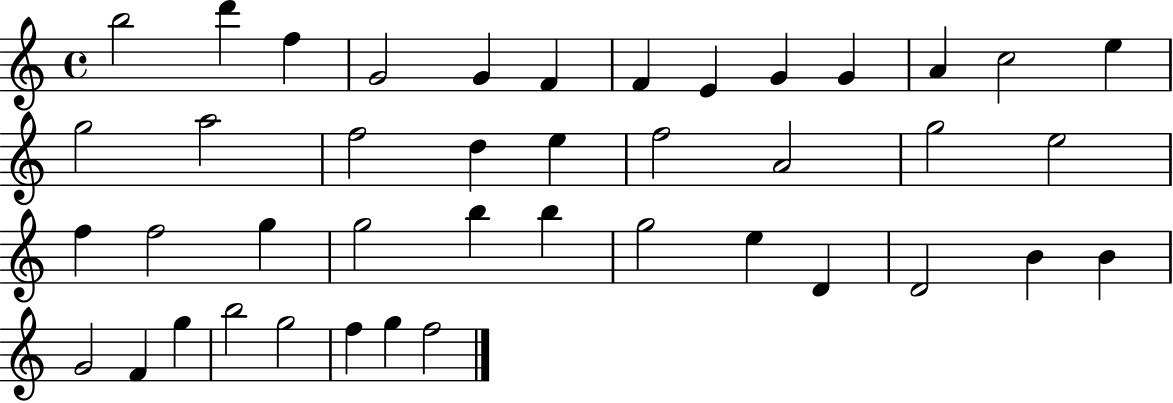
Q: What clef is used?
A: treble